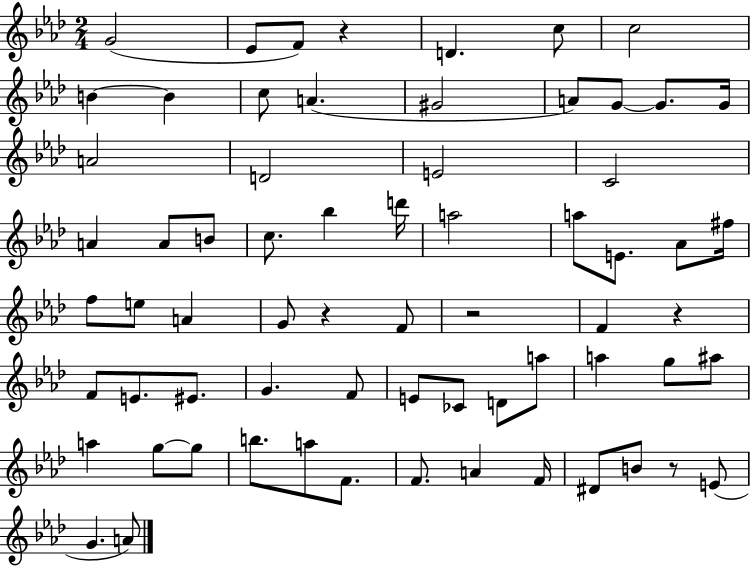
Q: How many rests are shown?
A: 5